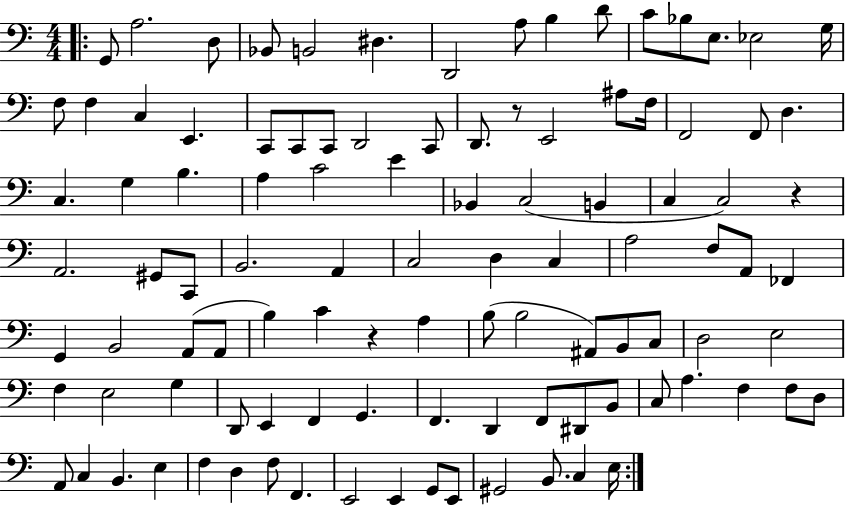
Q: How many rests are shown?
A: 3